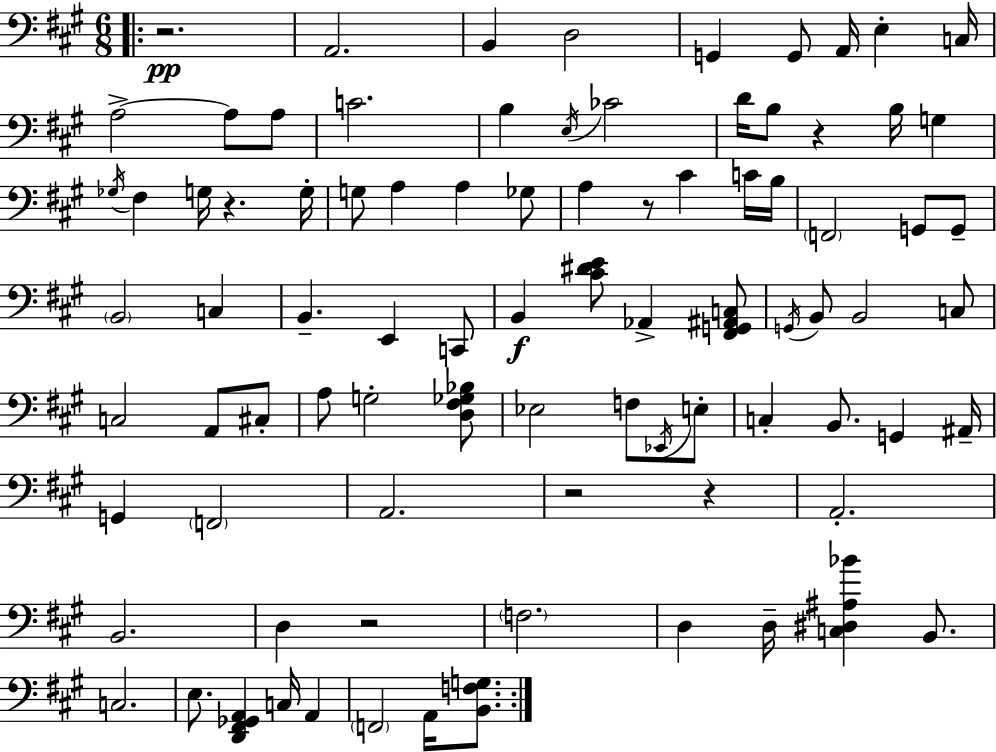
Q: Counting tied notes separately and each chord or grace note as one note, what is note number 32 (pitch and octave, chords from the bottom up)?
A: F2